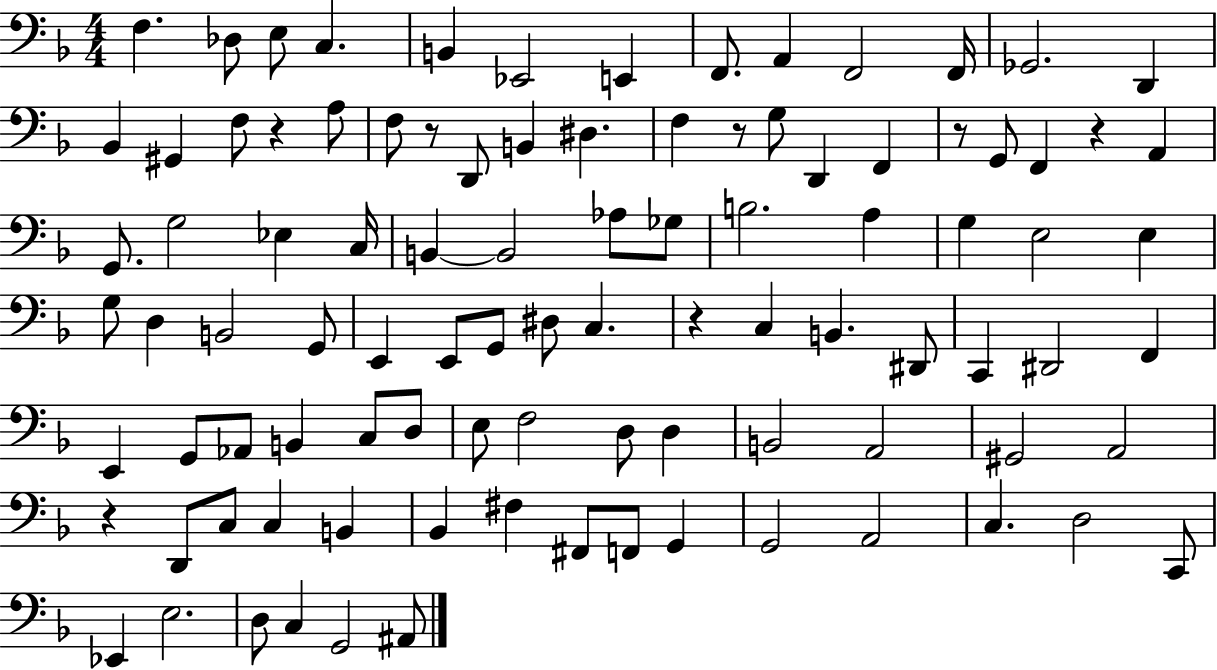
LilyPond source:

{
  \clef bass
  \numericTimeSignature
  \time 4/4
  \key f \major
  f4. des8 e8 c4. | b,4 ees,2 e,4 | f,8. a,4 f,2 f,16 | ges,2. d,4 | \break bes,4 gis,4 f8 r4 a8 | f8 r8 d,8 b,4 dis4. | f4 r8 g8 d,4 f,4 | r8 g,8 f,4 r4 a,4 | \break g,8. g2 ees4 c16 | b,4~ b,2 aes8 ges8 | b2. a4 | g4 e2 e4 | \break g8 d4 b,2 g,8 | e,4 e,8 g,8 dis8 c4. | r4 c4 b,4. dis,8 | c,4 dis,2 f,4 | \break e,4 g,8 aes,8 b,4 c8 d8 | e8 f2 d8 d4 | b,2 a,2 | gis,2 a,2 | \break r4 d,8 c8 c4 b,4 | bes,4 fis4 fis,8 f,8 g,4 | g,2 a,2 | c4. d2 c,8 | \break ees,4 e2. | d8 c4 g,2 ais,8 | \bar "|."
}